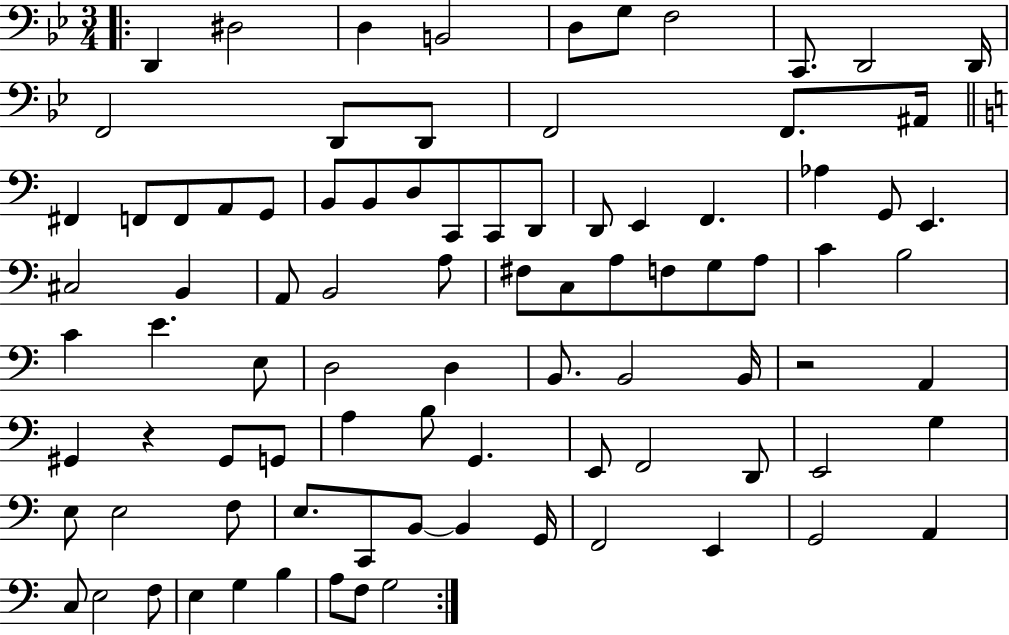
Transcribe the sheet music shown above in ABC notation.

X:1
T:
M:3/4
L:1/8
K:Bb clef=bass
|: D,,2 ^D,4 | D,2 =B,,4 | D, G, F,4 | C,,3/2 D,,4 D,,/2 |
F,,4 D,, D,, | F,,4 F,,3/2 ^A,,/2 ||
K:Am clef=bass
^F,,2 =F,, =F,, A,, G,, | B,, B,, D, C,, C,, D,, | D,, E,,2 F,,3 | _A,2 G,, E,,3 |
^C,4 B,,2 | A,, B,,4 A, | ^F, C, A, =F, G, A, | C2 B,4 |
C2 E3 E, | D,4 D,2 | B,,3/2 B,,4 B,,/2 | z4 A,,2 |
^G,,2 z2 ^G,, =G,, | A,2 B, G,,3 | E,, F,,4 D,, | E,,4 G,2 |
E, E,4 F, | E,3/2 C,, B,,- B,,2 G,,/2 | F,,4 E,,2 | G,,4 A,,2 |
C, E,4 F, | E,2 G,2 B,2 | A, F, G,4 :|